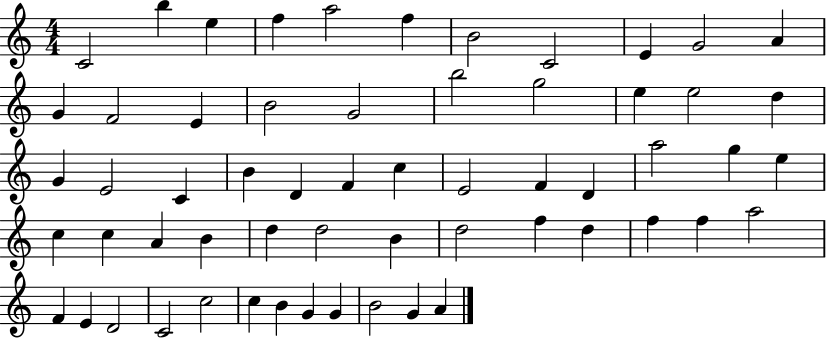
C4/h B5/q E5/q F5/q A5/h F5/q B4/h C4/h E4/q G4/h A4/q G4/q F4/h E4/q B4/h G4/h B5/h G5/h E5/q E5/h D5/q G4/q E4/h C4/q B4/q D4/q F4/q C5/q E4/h F4/q D4/q A5/h G5/q E5/q C5/q C5/q A4/q B4/q D5/q D5/h B4/q D5/h F5/q D5/q F5/q F5/q A5/h F4/q E4/q D4/h C4/h C5/h C5/q B4/q G4/q G4/q B4/h G4/q A4/q